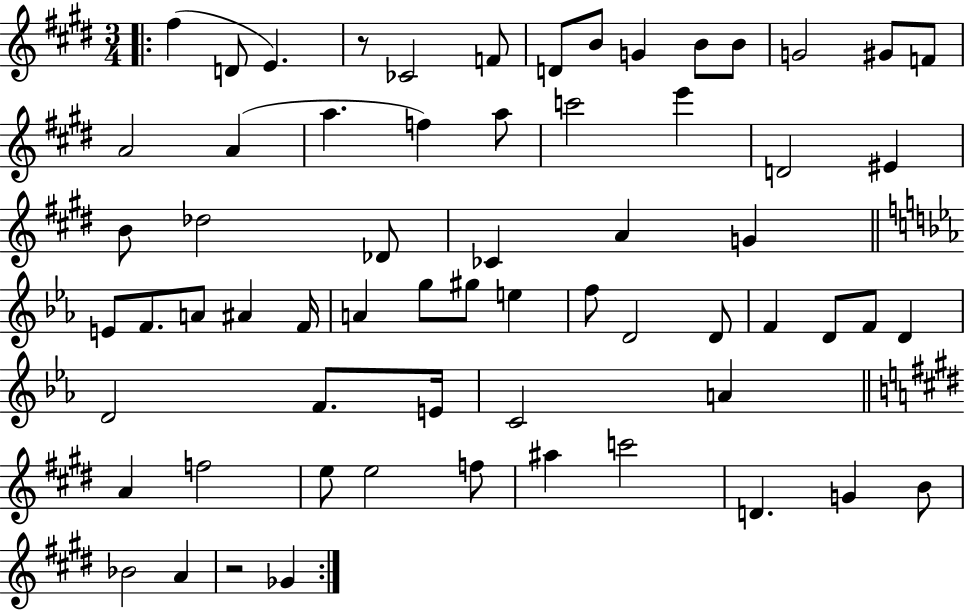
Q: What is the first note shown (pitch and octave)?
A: F#5